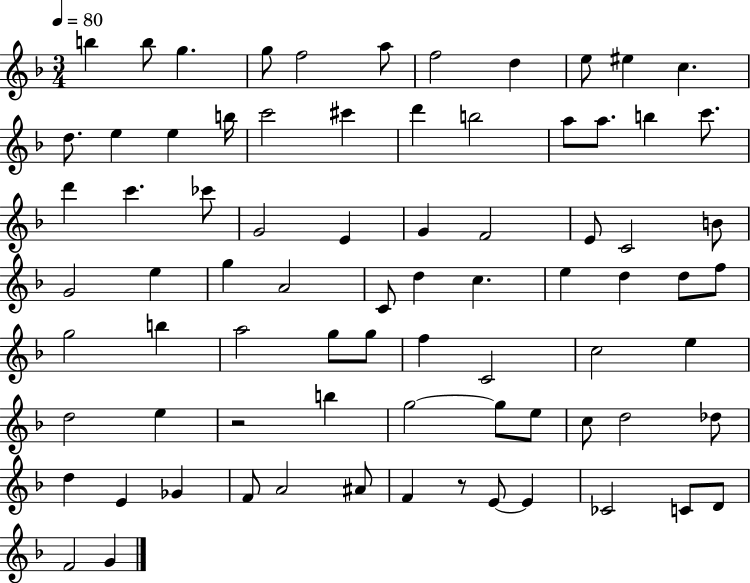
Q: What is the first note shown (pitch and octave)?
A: B5